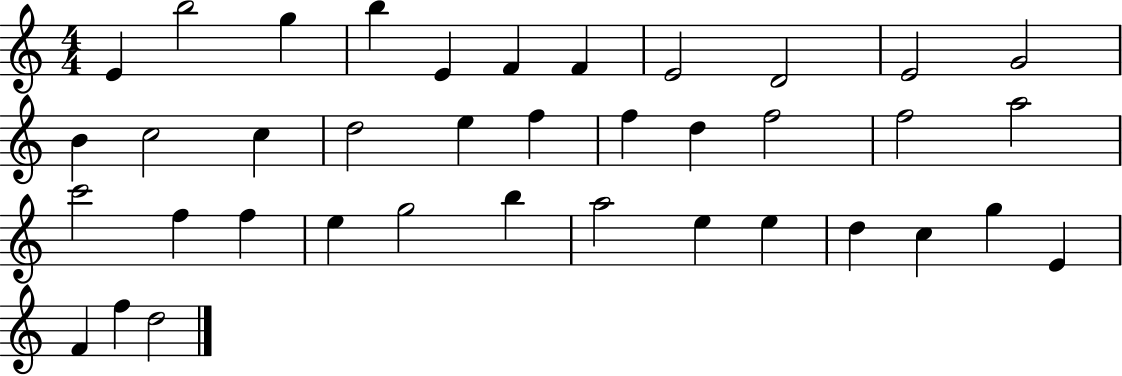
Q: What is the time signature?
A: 4/4